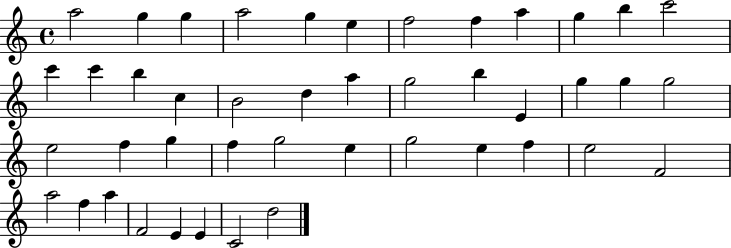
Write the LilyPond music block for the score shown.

{
  \clef treble
  \time 4/4
  \defaultTimeSignature
  \key c \major
  a''2 g''4 g''4 | a''2 g''4 e''4 | f''2 f''4 a''4 | g''4 b''4 c'''2 | \break c'''4 c'''4 b''4 c''4 | b'2 d''4 a''4 | g''2 b''4 e'4 | g''4 g''4 g''2 | \break e''2 f''4 g''4 | f''4 g''2 e''4 | g''2 e''4 f''4 | e''2 f'2 | \break a''2 f''4 a''4 | f'2 e'4 e'4 | c'2 d''2 | \bar "|."
}